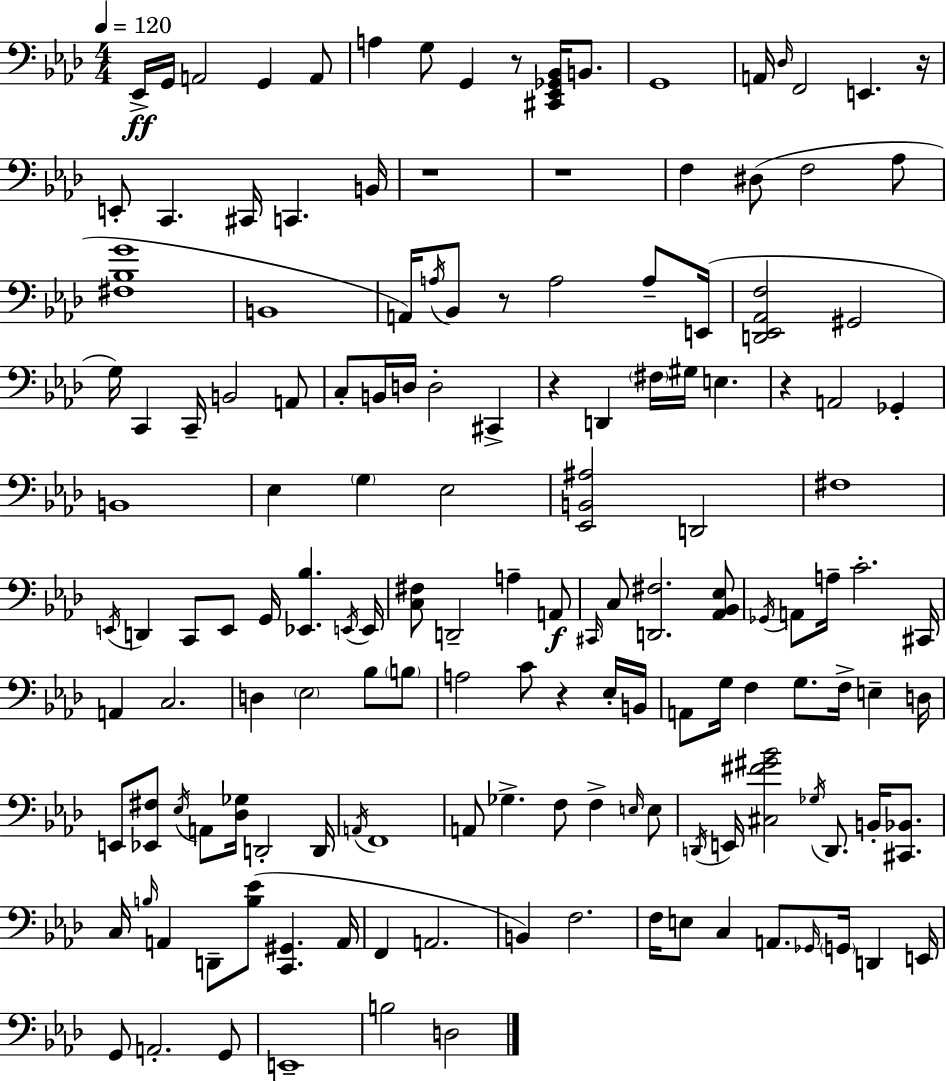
Eb2/s G2/s A2/h G2/q A2/e A3/q G3/e G2/q R/e [C#2,Eb2,Gb2,Bb2]/s B2/e. G2/w A2/s {Db3/s} F2/h E2/q. R/s E2/e C2/q. C#2/s C2/q. B2/s R/w R/w F3/q D#3/e F3/h Ab3/e [F#3,Bb3,G4]/w B2/w A2/s {A3/s} Bb2/e R/e A3/h A3/e E2/s [D2,Eb2,Ab2,F3]/h G#2/h G3/s C2/q C2/s B2/h A2/e C3/e B2/s D3/s D3/h C#2/q R/q D2/q F#3/s G#3/s E3/q. R/q A2/h Gb2/q B2/w Eb3/q G3/q Eb3/h [Eb2,B2,A#3]/h D2/h F#3/w {E2/s} D2/q C2/e E2/e G2/s [Eb2,Bb3]/q. {E2/s} E2/s [C3,F#3]/e D2/h A3/q A2/e {C#2/s} C3/e [D2,F#3]/h. [Ab2,Bb2,Eb3]/e {Gb2/s} A2/e A3/s C4/h. C#2/s A2/q C3/h. D3/q Eb3/h Bb3/e B3/e A3/h C4/e R/q Eb3/s B2/s A2/e G3/s F3/q G3/e. F3/s E3/q D3/s E2/e [Eb2,F#3]/e {Eb3/s} A2/e [Db3,Gb3]/s D2/h D2/s {A2/s} F2/w A2/e Gb3/q. F3/e F3/q {E3/s} E3/e {D2/s} E2/s [C#3,F#4,G#4,Bb4]/h {Gb3/s} D2/e. B2/s [C#2,Bb2]/e. C3/s {B3/s} A2/q D2/e [B3,Eb4]/e [C2,G#2]/q. A2/s F2/q A2/h. B2/q F3/h. F3/s E3/e C3/q A2/e. {Gb2/s} G2/s D2/q E2/s G2/e A2/h. G2/e E2/w B3/h D3/h